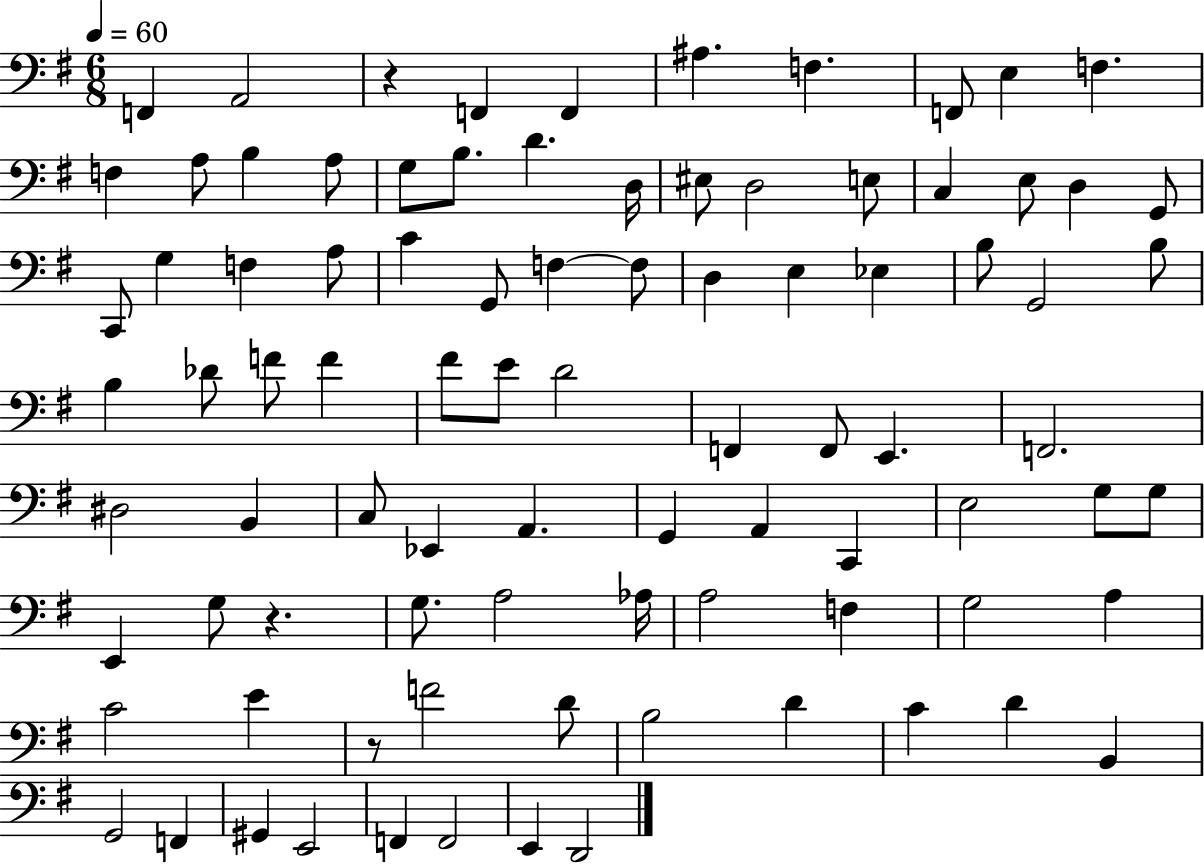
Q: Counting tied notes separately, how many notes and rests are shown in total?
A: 89